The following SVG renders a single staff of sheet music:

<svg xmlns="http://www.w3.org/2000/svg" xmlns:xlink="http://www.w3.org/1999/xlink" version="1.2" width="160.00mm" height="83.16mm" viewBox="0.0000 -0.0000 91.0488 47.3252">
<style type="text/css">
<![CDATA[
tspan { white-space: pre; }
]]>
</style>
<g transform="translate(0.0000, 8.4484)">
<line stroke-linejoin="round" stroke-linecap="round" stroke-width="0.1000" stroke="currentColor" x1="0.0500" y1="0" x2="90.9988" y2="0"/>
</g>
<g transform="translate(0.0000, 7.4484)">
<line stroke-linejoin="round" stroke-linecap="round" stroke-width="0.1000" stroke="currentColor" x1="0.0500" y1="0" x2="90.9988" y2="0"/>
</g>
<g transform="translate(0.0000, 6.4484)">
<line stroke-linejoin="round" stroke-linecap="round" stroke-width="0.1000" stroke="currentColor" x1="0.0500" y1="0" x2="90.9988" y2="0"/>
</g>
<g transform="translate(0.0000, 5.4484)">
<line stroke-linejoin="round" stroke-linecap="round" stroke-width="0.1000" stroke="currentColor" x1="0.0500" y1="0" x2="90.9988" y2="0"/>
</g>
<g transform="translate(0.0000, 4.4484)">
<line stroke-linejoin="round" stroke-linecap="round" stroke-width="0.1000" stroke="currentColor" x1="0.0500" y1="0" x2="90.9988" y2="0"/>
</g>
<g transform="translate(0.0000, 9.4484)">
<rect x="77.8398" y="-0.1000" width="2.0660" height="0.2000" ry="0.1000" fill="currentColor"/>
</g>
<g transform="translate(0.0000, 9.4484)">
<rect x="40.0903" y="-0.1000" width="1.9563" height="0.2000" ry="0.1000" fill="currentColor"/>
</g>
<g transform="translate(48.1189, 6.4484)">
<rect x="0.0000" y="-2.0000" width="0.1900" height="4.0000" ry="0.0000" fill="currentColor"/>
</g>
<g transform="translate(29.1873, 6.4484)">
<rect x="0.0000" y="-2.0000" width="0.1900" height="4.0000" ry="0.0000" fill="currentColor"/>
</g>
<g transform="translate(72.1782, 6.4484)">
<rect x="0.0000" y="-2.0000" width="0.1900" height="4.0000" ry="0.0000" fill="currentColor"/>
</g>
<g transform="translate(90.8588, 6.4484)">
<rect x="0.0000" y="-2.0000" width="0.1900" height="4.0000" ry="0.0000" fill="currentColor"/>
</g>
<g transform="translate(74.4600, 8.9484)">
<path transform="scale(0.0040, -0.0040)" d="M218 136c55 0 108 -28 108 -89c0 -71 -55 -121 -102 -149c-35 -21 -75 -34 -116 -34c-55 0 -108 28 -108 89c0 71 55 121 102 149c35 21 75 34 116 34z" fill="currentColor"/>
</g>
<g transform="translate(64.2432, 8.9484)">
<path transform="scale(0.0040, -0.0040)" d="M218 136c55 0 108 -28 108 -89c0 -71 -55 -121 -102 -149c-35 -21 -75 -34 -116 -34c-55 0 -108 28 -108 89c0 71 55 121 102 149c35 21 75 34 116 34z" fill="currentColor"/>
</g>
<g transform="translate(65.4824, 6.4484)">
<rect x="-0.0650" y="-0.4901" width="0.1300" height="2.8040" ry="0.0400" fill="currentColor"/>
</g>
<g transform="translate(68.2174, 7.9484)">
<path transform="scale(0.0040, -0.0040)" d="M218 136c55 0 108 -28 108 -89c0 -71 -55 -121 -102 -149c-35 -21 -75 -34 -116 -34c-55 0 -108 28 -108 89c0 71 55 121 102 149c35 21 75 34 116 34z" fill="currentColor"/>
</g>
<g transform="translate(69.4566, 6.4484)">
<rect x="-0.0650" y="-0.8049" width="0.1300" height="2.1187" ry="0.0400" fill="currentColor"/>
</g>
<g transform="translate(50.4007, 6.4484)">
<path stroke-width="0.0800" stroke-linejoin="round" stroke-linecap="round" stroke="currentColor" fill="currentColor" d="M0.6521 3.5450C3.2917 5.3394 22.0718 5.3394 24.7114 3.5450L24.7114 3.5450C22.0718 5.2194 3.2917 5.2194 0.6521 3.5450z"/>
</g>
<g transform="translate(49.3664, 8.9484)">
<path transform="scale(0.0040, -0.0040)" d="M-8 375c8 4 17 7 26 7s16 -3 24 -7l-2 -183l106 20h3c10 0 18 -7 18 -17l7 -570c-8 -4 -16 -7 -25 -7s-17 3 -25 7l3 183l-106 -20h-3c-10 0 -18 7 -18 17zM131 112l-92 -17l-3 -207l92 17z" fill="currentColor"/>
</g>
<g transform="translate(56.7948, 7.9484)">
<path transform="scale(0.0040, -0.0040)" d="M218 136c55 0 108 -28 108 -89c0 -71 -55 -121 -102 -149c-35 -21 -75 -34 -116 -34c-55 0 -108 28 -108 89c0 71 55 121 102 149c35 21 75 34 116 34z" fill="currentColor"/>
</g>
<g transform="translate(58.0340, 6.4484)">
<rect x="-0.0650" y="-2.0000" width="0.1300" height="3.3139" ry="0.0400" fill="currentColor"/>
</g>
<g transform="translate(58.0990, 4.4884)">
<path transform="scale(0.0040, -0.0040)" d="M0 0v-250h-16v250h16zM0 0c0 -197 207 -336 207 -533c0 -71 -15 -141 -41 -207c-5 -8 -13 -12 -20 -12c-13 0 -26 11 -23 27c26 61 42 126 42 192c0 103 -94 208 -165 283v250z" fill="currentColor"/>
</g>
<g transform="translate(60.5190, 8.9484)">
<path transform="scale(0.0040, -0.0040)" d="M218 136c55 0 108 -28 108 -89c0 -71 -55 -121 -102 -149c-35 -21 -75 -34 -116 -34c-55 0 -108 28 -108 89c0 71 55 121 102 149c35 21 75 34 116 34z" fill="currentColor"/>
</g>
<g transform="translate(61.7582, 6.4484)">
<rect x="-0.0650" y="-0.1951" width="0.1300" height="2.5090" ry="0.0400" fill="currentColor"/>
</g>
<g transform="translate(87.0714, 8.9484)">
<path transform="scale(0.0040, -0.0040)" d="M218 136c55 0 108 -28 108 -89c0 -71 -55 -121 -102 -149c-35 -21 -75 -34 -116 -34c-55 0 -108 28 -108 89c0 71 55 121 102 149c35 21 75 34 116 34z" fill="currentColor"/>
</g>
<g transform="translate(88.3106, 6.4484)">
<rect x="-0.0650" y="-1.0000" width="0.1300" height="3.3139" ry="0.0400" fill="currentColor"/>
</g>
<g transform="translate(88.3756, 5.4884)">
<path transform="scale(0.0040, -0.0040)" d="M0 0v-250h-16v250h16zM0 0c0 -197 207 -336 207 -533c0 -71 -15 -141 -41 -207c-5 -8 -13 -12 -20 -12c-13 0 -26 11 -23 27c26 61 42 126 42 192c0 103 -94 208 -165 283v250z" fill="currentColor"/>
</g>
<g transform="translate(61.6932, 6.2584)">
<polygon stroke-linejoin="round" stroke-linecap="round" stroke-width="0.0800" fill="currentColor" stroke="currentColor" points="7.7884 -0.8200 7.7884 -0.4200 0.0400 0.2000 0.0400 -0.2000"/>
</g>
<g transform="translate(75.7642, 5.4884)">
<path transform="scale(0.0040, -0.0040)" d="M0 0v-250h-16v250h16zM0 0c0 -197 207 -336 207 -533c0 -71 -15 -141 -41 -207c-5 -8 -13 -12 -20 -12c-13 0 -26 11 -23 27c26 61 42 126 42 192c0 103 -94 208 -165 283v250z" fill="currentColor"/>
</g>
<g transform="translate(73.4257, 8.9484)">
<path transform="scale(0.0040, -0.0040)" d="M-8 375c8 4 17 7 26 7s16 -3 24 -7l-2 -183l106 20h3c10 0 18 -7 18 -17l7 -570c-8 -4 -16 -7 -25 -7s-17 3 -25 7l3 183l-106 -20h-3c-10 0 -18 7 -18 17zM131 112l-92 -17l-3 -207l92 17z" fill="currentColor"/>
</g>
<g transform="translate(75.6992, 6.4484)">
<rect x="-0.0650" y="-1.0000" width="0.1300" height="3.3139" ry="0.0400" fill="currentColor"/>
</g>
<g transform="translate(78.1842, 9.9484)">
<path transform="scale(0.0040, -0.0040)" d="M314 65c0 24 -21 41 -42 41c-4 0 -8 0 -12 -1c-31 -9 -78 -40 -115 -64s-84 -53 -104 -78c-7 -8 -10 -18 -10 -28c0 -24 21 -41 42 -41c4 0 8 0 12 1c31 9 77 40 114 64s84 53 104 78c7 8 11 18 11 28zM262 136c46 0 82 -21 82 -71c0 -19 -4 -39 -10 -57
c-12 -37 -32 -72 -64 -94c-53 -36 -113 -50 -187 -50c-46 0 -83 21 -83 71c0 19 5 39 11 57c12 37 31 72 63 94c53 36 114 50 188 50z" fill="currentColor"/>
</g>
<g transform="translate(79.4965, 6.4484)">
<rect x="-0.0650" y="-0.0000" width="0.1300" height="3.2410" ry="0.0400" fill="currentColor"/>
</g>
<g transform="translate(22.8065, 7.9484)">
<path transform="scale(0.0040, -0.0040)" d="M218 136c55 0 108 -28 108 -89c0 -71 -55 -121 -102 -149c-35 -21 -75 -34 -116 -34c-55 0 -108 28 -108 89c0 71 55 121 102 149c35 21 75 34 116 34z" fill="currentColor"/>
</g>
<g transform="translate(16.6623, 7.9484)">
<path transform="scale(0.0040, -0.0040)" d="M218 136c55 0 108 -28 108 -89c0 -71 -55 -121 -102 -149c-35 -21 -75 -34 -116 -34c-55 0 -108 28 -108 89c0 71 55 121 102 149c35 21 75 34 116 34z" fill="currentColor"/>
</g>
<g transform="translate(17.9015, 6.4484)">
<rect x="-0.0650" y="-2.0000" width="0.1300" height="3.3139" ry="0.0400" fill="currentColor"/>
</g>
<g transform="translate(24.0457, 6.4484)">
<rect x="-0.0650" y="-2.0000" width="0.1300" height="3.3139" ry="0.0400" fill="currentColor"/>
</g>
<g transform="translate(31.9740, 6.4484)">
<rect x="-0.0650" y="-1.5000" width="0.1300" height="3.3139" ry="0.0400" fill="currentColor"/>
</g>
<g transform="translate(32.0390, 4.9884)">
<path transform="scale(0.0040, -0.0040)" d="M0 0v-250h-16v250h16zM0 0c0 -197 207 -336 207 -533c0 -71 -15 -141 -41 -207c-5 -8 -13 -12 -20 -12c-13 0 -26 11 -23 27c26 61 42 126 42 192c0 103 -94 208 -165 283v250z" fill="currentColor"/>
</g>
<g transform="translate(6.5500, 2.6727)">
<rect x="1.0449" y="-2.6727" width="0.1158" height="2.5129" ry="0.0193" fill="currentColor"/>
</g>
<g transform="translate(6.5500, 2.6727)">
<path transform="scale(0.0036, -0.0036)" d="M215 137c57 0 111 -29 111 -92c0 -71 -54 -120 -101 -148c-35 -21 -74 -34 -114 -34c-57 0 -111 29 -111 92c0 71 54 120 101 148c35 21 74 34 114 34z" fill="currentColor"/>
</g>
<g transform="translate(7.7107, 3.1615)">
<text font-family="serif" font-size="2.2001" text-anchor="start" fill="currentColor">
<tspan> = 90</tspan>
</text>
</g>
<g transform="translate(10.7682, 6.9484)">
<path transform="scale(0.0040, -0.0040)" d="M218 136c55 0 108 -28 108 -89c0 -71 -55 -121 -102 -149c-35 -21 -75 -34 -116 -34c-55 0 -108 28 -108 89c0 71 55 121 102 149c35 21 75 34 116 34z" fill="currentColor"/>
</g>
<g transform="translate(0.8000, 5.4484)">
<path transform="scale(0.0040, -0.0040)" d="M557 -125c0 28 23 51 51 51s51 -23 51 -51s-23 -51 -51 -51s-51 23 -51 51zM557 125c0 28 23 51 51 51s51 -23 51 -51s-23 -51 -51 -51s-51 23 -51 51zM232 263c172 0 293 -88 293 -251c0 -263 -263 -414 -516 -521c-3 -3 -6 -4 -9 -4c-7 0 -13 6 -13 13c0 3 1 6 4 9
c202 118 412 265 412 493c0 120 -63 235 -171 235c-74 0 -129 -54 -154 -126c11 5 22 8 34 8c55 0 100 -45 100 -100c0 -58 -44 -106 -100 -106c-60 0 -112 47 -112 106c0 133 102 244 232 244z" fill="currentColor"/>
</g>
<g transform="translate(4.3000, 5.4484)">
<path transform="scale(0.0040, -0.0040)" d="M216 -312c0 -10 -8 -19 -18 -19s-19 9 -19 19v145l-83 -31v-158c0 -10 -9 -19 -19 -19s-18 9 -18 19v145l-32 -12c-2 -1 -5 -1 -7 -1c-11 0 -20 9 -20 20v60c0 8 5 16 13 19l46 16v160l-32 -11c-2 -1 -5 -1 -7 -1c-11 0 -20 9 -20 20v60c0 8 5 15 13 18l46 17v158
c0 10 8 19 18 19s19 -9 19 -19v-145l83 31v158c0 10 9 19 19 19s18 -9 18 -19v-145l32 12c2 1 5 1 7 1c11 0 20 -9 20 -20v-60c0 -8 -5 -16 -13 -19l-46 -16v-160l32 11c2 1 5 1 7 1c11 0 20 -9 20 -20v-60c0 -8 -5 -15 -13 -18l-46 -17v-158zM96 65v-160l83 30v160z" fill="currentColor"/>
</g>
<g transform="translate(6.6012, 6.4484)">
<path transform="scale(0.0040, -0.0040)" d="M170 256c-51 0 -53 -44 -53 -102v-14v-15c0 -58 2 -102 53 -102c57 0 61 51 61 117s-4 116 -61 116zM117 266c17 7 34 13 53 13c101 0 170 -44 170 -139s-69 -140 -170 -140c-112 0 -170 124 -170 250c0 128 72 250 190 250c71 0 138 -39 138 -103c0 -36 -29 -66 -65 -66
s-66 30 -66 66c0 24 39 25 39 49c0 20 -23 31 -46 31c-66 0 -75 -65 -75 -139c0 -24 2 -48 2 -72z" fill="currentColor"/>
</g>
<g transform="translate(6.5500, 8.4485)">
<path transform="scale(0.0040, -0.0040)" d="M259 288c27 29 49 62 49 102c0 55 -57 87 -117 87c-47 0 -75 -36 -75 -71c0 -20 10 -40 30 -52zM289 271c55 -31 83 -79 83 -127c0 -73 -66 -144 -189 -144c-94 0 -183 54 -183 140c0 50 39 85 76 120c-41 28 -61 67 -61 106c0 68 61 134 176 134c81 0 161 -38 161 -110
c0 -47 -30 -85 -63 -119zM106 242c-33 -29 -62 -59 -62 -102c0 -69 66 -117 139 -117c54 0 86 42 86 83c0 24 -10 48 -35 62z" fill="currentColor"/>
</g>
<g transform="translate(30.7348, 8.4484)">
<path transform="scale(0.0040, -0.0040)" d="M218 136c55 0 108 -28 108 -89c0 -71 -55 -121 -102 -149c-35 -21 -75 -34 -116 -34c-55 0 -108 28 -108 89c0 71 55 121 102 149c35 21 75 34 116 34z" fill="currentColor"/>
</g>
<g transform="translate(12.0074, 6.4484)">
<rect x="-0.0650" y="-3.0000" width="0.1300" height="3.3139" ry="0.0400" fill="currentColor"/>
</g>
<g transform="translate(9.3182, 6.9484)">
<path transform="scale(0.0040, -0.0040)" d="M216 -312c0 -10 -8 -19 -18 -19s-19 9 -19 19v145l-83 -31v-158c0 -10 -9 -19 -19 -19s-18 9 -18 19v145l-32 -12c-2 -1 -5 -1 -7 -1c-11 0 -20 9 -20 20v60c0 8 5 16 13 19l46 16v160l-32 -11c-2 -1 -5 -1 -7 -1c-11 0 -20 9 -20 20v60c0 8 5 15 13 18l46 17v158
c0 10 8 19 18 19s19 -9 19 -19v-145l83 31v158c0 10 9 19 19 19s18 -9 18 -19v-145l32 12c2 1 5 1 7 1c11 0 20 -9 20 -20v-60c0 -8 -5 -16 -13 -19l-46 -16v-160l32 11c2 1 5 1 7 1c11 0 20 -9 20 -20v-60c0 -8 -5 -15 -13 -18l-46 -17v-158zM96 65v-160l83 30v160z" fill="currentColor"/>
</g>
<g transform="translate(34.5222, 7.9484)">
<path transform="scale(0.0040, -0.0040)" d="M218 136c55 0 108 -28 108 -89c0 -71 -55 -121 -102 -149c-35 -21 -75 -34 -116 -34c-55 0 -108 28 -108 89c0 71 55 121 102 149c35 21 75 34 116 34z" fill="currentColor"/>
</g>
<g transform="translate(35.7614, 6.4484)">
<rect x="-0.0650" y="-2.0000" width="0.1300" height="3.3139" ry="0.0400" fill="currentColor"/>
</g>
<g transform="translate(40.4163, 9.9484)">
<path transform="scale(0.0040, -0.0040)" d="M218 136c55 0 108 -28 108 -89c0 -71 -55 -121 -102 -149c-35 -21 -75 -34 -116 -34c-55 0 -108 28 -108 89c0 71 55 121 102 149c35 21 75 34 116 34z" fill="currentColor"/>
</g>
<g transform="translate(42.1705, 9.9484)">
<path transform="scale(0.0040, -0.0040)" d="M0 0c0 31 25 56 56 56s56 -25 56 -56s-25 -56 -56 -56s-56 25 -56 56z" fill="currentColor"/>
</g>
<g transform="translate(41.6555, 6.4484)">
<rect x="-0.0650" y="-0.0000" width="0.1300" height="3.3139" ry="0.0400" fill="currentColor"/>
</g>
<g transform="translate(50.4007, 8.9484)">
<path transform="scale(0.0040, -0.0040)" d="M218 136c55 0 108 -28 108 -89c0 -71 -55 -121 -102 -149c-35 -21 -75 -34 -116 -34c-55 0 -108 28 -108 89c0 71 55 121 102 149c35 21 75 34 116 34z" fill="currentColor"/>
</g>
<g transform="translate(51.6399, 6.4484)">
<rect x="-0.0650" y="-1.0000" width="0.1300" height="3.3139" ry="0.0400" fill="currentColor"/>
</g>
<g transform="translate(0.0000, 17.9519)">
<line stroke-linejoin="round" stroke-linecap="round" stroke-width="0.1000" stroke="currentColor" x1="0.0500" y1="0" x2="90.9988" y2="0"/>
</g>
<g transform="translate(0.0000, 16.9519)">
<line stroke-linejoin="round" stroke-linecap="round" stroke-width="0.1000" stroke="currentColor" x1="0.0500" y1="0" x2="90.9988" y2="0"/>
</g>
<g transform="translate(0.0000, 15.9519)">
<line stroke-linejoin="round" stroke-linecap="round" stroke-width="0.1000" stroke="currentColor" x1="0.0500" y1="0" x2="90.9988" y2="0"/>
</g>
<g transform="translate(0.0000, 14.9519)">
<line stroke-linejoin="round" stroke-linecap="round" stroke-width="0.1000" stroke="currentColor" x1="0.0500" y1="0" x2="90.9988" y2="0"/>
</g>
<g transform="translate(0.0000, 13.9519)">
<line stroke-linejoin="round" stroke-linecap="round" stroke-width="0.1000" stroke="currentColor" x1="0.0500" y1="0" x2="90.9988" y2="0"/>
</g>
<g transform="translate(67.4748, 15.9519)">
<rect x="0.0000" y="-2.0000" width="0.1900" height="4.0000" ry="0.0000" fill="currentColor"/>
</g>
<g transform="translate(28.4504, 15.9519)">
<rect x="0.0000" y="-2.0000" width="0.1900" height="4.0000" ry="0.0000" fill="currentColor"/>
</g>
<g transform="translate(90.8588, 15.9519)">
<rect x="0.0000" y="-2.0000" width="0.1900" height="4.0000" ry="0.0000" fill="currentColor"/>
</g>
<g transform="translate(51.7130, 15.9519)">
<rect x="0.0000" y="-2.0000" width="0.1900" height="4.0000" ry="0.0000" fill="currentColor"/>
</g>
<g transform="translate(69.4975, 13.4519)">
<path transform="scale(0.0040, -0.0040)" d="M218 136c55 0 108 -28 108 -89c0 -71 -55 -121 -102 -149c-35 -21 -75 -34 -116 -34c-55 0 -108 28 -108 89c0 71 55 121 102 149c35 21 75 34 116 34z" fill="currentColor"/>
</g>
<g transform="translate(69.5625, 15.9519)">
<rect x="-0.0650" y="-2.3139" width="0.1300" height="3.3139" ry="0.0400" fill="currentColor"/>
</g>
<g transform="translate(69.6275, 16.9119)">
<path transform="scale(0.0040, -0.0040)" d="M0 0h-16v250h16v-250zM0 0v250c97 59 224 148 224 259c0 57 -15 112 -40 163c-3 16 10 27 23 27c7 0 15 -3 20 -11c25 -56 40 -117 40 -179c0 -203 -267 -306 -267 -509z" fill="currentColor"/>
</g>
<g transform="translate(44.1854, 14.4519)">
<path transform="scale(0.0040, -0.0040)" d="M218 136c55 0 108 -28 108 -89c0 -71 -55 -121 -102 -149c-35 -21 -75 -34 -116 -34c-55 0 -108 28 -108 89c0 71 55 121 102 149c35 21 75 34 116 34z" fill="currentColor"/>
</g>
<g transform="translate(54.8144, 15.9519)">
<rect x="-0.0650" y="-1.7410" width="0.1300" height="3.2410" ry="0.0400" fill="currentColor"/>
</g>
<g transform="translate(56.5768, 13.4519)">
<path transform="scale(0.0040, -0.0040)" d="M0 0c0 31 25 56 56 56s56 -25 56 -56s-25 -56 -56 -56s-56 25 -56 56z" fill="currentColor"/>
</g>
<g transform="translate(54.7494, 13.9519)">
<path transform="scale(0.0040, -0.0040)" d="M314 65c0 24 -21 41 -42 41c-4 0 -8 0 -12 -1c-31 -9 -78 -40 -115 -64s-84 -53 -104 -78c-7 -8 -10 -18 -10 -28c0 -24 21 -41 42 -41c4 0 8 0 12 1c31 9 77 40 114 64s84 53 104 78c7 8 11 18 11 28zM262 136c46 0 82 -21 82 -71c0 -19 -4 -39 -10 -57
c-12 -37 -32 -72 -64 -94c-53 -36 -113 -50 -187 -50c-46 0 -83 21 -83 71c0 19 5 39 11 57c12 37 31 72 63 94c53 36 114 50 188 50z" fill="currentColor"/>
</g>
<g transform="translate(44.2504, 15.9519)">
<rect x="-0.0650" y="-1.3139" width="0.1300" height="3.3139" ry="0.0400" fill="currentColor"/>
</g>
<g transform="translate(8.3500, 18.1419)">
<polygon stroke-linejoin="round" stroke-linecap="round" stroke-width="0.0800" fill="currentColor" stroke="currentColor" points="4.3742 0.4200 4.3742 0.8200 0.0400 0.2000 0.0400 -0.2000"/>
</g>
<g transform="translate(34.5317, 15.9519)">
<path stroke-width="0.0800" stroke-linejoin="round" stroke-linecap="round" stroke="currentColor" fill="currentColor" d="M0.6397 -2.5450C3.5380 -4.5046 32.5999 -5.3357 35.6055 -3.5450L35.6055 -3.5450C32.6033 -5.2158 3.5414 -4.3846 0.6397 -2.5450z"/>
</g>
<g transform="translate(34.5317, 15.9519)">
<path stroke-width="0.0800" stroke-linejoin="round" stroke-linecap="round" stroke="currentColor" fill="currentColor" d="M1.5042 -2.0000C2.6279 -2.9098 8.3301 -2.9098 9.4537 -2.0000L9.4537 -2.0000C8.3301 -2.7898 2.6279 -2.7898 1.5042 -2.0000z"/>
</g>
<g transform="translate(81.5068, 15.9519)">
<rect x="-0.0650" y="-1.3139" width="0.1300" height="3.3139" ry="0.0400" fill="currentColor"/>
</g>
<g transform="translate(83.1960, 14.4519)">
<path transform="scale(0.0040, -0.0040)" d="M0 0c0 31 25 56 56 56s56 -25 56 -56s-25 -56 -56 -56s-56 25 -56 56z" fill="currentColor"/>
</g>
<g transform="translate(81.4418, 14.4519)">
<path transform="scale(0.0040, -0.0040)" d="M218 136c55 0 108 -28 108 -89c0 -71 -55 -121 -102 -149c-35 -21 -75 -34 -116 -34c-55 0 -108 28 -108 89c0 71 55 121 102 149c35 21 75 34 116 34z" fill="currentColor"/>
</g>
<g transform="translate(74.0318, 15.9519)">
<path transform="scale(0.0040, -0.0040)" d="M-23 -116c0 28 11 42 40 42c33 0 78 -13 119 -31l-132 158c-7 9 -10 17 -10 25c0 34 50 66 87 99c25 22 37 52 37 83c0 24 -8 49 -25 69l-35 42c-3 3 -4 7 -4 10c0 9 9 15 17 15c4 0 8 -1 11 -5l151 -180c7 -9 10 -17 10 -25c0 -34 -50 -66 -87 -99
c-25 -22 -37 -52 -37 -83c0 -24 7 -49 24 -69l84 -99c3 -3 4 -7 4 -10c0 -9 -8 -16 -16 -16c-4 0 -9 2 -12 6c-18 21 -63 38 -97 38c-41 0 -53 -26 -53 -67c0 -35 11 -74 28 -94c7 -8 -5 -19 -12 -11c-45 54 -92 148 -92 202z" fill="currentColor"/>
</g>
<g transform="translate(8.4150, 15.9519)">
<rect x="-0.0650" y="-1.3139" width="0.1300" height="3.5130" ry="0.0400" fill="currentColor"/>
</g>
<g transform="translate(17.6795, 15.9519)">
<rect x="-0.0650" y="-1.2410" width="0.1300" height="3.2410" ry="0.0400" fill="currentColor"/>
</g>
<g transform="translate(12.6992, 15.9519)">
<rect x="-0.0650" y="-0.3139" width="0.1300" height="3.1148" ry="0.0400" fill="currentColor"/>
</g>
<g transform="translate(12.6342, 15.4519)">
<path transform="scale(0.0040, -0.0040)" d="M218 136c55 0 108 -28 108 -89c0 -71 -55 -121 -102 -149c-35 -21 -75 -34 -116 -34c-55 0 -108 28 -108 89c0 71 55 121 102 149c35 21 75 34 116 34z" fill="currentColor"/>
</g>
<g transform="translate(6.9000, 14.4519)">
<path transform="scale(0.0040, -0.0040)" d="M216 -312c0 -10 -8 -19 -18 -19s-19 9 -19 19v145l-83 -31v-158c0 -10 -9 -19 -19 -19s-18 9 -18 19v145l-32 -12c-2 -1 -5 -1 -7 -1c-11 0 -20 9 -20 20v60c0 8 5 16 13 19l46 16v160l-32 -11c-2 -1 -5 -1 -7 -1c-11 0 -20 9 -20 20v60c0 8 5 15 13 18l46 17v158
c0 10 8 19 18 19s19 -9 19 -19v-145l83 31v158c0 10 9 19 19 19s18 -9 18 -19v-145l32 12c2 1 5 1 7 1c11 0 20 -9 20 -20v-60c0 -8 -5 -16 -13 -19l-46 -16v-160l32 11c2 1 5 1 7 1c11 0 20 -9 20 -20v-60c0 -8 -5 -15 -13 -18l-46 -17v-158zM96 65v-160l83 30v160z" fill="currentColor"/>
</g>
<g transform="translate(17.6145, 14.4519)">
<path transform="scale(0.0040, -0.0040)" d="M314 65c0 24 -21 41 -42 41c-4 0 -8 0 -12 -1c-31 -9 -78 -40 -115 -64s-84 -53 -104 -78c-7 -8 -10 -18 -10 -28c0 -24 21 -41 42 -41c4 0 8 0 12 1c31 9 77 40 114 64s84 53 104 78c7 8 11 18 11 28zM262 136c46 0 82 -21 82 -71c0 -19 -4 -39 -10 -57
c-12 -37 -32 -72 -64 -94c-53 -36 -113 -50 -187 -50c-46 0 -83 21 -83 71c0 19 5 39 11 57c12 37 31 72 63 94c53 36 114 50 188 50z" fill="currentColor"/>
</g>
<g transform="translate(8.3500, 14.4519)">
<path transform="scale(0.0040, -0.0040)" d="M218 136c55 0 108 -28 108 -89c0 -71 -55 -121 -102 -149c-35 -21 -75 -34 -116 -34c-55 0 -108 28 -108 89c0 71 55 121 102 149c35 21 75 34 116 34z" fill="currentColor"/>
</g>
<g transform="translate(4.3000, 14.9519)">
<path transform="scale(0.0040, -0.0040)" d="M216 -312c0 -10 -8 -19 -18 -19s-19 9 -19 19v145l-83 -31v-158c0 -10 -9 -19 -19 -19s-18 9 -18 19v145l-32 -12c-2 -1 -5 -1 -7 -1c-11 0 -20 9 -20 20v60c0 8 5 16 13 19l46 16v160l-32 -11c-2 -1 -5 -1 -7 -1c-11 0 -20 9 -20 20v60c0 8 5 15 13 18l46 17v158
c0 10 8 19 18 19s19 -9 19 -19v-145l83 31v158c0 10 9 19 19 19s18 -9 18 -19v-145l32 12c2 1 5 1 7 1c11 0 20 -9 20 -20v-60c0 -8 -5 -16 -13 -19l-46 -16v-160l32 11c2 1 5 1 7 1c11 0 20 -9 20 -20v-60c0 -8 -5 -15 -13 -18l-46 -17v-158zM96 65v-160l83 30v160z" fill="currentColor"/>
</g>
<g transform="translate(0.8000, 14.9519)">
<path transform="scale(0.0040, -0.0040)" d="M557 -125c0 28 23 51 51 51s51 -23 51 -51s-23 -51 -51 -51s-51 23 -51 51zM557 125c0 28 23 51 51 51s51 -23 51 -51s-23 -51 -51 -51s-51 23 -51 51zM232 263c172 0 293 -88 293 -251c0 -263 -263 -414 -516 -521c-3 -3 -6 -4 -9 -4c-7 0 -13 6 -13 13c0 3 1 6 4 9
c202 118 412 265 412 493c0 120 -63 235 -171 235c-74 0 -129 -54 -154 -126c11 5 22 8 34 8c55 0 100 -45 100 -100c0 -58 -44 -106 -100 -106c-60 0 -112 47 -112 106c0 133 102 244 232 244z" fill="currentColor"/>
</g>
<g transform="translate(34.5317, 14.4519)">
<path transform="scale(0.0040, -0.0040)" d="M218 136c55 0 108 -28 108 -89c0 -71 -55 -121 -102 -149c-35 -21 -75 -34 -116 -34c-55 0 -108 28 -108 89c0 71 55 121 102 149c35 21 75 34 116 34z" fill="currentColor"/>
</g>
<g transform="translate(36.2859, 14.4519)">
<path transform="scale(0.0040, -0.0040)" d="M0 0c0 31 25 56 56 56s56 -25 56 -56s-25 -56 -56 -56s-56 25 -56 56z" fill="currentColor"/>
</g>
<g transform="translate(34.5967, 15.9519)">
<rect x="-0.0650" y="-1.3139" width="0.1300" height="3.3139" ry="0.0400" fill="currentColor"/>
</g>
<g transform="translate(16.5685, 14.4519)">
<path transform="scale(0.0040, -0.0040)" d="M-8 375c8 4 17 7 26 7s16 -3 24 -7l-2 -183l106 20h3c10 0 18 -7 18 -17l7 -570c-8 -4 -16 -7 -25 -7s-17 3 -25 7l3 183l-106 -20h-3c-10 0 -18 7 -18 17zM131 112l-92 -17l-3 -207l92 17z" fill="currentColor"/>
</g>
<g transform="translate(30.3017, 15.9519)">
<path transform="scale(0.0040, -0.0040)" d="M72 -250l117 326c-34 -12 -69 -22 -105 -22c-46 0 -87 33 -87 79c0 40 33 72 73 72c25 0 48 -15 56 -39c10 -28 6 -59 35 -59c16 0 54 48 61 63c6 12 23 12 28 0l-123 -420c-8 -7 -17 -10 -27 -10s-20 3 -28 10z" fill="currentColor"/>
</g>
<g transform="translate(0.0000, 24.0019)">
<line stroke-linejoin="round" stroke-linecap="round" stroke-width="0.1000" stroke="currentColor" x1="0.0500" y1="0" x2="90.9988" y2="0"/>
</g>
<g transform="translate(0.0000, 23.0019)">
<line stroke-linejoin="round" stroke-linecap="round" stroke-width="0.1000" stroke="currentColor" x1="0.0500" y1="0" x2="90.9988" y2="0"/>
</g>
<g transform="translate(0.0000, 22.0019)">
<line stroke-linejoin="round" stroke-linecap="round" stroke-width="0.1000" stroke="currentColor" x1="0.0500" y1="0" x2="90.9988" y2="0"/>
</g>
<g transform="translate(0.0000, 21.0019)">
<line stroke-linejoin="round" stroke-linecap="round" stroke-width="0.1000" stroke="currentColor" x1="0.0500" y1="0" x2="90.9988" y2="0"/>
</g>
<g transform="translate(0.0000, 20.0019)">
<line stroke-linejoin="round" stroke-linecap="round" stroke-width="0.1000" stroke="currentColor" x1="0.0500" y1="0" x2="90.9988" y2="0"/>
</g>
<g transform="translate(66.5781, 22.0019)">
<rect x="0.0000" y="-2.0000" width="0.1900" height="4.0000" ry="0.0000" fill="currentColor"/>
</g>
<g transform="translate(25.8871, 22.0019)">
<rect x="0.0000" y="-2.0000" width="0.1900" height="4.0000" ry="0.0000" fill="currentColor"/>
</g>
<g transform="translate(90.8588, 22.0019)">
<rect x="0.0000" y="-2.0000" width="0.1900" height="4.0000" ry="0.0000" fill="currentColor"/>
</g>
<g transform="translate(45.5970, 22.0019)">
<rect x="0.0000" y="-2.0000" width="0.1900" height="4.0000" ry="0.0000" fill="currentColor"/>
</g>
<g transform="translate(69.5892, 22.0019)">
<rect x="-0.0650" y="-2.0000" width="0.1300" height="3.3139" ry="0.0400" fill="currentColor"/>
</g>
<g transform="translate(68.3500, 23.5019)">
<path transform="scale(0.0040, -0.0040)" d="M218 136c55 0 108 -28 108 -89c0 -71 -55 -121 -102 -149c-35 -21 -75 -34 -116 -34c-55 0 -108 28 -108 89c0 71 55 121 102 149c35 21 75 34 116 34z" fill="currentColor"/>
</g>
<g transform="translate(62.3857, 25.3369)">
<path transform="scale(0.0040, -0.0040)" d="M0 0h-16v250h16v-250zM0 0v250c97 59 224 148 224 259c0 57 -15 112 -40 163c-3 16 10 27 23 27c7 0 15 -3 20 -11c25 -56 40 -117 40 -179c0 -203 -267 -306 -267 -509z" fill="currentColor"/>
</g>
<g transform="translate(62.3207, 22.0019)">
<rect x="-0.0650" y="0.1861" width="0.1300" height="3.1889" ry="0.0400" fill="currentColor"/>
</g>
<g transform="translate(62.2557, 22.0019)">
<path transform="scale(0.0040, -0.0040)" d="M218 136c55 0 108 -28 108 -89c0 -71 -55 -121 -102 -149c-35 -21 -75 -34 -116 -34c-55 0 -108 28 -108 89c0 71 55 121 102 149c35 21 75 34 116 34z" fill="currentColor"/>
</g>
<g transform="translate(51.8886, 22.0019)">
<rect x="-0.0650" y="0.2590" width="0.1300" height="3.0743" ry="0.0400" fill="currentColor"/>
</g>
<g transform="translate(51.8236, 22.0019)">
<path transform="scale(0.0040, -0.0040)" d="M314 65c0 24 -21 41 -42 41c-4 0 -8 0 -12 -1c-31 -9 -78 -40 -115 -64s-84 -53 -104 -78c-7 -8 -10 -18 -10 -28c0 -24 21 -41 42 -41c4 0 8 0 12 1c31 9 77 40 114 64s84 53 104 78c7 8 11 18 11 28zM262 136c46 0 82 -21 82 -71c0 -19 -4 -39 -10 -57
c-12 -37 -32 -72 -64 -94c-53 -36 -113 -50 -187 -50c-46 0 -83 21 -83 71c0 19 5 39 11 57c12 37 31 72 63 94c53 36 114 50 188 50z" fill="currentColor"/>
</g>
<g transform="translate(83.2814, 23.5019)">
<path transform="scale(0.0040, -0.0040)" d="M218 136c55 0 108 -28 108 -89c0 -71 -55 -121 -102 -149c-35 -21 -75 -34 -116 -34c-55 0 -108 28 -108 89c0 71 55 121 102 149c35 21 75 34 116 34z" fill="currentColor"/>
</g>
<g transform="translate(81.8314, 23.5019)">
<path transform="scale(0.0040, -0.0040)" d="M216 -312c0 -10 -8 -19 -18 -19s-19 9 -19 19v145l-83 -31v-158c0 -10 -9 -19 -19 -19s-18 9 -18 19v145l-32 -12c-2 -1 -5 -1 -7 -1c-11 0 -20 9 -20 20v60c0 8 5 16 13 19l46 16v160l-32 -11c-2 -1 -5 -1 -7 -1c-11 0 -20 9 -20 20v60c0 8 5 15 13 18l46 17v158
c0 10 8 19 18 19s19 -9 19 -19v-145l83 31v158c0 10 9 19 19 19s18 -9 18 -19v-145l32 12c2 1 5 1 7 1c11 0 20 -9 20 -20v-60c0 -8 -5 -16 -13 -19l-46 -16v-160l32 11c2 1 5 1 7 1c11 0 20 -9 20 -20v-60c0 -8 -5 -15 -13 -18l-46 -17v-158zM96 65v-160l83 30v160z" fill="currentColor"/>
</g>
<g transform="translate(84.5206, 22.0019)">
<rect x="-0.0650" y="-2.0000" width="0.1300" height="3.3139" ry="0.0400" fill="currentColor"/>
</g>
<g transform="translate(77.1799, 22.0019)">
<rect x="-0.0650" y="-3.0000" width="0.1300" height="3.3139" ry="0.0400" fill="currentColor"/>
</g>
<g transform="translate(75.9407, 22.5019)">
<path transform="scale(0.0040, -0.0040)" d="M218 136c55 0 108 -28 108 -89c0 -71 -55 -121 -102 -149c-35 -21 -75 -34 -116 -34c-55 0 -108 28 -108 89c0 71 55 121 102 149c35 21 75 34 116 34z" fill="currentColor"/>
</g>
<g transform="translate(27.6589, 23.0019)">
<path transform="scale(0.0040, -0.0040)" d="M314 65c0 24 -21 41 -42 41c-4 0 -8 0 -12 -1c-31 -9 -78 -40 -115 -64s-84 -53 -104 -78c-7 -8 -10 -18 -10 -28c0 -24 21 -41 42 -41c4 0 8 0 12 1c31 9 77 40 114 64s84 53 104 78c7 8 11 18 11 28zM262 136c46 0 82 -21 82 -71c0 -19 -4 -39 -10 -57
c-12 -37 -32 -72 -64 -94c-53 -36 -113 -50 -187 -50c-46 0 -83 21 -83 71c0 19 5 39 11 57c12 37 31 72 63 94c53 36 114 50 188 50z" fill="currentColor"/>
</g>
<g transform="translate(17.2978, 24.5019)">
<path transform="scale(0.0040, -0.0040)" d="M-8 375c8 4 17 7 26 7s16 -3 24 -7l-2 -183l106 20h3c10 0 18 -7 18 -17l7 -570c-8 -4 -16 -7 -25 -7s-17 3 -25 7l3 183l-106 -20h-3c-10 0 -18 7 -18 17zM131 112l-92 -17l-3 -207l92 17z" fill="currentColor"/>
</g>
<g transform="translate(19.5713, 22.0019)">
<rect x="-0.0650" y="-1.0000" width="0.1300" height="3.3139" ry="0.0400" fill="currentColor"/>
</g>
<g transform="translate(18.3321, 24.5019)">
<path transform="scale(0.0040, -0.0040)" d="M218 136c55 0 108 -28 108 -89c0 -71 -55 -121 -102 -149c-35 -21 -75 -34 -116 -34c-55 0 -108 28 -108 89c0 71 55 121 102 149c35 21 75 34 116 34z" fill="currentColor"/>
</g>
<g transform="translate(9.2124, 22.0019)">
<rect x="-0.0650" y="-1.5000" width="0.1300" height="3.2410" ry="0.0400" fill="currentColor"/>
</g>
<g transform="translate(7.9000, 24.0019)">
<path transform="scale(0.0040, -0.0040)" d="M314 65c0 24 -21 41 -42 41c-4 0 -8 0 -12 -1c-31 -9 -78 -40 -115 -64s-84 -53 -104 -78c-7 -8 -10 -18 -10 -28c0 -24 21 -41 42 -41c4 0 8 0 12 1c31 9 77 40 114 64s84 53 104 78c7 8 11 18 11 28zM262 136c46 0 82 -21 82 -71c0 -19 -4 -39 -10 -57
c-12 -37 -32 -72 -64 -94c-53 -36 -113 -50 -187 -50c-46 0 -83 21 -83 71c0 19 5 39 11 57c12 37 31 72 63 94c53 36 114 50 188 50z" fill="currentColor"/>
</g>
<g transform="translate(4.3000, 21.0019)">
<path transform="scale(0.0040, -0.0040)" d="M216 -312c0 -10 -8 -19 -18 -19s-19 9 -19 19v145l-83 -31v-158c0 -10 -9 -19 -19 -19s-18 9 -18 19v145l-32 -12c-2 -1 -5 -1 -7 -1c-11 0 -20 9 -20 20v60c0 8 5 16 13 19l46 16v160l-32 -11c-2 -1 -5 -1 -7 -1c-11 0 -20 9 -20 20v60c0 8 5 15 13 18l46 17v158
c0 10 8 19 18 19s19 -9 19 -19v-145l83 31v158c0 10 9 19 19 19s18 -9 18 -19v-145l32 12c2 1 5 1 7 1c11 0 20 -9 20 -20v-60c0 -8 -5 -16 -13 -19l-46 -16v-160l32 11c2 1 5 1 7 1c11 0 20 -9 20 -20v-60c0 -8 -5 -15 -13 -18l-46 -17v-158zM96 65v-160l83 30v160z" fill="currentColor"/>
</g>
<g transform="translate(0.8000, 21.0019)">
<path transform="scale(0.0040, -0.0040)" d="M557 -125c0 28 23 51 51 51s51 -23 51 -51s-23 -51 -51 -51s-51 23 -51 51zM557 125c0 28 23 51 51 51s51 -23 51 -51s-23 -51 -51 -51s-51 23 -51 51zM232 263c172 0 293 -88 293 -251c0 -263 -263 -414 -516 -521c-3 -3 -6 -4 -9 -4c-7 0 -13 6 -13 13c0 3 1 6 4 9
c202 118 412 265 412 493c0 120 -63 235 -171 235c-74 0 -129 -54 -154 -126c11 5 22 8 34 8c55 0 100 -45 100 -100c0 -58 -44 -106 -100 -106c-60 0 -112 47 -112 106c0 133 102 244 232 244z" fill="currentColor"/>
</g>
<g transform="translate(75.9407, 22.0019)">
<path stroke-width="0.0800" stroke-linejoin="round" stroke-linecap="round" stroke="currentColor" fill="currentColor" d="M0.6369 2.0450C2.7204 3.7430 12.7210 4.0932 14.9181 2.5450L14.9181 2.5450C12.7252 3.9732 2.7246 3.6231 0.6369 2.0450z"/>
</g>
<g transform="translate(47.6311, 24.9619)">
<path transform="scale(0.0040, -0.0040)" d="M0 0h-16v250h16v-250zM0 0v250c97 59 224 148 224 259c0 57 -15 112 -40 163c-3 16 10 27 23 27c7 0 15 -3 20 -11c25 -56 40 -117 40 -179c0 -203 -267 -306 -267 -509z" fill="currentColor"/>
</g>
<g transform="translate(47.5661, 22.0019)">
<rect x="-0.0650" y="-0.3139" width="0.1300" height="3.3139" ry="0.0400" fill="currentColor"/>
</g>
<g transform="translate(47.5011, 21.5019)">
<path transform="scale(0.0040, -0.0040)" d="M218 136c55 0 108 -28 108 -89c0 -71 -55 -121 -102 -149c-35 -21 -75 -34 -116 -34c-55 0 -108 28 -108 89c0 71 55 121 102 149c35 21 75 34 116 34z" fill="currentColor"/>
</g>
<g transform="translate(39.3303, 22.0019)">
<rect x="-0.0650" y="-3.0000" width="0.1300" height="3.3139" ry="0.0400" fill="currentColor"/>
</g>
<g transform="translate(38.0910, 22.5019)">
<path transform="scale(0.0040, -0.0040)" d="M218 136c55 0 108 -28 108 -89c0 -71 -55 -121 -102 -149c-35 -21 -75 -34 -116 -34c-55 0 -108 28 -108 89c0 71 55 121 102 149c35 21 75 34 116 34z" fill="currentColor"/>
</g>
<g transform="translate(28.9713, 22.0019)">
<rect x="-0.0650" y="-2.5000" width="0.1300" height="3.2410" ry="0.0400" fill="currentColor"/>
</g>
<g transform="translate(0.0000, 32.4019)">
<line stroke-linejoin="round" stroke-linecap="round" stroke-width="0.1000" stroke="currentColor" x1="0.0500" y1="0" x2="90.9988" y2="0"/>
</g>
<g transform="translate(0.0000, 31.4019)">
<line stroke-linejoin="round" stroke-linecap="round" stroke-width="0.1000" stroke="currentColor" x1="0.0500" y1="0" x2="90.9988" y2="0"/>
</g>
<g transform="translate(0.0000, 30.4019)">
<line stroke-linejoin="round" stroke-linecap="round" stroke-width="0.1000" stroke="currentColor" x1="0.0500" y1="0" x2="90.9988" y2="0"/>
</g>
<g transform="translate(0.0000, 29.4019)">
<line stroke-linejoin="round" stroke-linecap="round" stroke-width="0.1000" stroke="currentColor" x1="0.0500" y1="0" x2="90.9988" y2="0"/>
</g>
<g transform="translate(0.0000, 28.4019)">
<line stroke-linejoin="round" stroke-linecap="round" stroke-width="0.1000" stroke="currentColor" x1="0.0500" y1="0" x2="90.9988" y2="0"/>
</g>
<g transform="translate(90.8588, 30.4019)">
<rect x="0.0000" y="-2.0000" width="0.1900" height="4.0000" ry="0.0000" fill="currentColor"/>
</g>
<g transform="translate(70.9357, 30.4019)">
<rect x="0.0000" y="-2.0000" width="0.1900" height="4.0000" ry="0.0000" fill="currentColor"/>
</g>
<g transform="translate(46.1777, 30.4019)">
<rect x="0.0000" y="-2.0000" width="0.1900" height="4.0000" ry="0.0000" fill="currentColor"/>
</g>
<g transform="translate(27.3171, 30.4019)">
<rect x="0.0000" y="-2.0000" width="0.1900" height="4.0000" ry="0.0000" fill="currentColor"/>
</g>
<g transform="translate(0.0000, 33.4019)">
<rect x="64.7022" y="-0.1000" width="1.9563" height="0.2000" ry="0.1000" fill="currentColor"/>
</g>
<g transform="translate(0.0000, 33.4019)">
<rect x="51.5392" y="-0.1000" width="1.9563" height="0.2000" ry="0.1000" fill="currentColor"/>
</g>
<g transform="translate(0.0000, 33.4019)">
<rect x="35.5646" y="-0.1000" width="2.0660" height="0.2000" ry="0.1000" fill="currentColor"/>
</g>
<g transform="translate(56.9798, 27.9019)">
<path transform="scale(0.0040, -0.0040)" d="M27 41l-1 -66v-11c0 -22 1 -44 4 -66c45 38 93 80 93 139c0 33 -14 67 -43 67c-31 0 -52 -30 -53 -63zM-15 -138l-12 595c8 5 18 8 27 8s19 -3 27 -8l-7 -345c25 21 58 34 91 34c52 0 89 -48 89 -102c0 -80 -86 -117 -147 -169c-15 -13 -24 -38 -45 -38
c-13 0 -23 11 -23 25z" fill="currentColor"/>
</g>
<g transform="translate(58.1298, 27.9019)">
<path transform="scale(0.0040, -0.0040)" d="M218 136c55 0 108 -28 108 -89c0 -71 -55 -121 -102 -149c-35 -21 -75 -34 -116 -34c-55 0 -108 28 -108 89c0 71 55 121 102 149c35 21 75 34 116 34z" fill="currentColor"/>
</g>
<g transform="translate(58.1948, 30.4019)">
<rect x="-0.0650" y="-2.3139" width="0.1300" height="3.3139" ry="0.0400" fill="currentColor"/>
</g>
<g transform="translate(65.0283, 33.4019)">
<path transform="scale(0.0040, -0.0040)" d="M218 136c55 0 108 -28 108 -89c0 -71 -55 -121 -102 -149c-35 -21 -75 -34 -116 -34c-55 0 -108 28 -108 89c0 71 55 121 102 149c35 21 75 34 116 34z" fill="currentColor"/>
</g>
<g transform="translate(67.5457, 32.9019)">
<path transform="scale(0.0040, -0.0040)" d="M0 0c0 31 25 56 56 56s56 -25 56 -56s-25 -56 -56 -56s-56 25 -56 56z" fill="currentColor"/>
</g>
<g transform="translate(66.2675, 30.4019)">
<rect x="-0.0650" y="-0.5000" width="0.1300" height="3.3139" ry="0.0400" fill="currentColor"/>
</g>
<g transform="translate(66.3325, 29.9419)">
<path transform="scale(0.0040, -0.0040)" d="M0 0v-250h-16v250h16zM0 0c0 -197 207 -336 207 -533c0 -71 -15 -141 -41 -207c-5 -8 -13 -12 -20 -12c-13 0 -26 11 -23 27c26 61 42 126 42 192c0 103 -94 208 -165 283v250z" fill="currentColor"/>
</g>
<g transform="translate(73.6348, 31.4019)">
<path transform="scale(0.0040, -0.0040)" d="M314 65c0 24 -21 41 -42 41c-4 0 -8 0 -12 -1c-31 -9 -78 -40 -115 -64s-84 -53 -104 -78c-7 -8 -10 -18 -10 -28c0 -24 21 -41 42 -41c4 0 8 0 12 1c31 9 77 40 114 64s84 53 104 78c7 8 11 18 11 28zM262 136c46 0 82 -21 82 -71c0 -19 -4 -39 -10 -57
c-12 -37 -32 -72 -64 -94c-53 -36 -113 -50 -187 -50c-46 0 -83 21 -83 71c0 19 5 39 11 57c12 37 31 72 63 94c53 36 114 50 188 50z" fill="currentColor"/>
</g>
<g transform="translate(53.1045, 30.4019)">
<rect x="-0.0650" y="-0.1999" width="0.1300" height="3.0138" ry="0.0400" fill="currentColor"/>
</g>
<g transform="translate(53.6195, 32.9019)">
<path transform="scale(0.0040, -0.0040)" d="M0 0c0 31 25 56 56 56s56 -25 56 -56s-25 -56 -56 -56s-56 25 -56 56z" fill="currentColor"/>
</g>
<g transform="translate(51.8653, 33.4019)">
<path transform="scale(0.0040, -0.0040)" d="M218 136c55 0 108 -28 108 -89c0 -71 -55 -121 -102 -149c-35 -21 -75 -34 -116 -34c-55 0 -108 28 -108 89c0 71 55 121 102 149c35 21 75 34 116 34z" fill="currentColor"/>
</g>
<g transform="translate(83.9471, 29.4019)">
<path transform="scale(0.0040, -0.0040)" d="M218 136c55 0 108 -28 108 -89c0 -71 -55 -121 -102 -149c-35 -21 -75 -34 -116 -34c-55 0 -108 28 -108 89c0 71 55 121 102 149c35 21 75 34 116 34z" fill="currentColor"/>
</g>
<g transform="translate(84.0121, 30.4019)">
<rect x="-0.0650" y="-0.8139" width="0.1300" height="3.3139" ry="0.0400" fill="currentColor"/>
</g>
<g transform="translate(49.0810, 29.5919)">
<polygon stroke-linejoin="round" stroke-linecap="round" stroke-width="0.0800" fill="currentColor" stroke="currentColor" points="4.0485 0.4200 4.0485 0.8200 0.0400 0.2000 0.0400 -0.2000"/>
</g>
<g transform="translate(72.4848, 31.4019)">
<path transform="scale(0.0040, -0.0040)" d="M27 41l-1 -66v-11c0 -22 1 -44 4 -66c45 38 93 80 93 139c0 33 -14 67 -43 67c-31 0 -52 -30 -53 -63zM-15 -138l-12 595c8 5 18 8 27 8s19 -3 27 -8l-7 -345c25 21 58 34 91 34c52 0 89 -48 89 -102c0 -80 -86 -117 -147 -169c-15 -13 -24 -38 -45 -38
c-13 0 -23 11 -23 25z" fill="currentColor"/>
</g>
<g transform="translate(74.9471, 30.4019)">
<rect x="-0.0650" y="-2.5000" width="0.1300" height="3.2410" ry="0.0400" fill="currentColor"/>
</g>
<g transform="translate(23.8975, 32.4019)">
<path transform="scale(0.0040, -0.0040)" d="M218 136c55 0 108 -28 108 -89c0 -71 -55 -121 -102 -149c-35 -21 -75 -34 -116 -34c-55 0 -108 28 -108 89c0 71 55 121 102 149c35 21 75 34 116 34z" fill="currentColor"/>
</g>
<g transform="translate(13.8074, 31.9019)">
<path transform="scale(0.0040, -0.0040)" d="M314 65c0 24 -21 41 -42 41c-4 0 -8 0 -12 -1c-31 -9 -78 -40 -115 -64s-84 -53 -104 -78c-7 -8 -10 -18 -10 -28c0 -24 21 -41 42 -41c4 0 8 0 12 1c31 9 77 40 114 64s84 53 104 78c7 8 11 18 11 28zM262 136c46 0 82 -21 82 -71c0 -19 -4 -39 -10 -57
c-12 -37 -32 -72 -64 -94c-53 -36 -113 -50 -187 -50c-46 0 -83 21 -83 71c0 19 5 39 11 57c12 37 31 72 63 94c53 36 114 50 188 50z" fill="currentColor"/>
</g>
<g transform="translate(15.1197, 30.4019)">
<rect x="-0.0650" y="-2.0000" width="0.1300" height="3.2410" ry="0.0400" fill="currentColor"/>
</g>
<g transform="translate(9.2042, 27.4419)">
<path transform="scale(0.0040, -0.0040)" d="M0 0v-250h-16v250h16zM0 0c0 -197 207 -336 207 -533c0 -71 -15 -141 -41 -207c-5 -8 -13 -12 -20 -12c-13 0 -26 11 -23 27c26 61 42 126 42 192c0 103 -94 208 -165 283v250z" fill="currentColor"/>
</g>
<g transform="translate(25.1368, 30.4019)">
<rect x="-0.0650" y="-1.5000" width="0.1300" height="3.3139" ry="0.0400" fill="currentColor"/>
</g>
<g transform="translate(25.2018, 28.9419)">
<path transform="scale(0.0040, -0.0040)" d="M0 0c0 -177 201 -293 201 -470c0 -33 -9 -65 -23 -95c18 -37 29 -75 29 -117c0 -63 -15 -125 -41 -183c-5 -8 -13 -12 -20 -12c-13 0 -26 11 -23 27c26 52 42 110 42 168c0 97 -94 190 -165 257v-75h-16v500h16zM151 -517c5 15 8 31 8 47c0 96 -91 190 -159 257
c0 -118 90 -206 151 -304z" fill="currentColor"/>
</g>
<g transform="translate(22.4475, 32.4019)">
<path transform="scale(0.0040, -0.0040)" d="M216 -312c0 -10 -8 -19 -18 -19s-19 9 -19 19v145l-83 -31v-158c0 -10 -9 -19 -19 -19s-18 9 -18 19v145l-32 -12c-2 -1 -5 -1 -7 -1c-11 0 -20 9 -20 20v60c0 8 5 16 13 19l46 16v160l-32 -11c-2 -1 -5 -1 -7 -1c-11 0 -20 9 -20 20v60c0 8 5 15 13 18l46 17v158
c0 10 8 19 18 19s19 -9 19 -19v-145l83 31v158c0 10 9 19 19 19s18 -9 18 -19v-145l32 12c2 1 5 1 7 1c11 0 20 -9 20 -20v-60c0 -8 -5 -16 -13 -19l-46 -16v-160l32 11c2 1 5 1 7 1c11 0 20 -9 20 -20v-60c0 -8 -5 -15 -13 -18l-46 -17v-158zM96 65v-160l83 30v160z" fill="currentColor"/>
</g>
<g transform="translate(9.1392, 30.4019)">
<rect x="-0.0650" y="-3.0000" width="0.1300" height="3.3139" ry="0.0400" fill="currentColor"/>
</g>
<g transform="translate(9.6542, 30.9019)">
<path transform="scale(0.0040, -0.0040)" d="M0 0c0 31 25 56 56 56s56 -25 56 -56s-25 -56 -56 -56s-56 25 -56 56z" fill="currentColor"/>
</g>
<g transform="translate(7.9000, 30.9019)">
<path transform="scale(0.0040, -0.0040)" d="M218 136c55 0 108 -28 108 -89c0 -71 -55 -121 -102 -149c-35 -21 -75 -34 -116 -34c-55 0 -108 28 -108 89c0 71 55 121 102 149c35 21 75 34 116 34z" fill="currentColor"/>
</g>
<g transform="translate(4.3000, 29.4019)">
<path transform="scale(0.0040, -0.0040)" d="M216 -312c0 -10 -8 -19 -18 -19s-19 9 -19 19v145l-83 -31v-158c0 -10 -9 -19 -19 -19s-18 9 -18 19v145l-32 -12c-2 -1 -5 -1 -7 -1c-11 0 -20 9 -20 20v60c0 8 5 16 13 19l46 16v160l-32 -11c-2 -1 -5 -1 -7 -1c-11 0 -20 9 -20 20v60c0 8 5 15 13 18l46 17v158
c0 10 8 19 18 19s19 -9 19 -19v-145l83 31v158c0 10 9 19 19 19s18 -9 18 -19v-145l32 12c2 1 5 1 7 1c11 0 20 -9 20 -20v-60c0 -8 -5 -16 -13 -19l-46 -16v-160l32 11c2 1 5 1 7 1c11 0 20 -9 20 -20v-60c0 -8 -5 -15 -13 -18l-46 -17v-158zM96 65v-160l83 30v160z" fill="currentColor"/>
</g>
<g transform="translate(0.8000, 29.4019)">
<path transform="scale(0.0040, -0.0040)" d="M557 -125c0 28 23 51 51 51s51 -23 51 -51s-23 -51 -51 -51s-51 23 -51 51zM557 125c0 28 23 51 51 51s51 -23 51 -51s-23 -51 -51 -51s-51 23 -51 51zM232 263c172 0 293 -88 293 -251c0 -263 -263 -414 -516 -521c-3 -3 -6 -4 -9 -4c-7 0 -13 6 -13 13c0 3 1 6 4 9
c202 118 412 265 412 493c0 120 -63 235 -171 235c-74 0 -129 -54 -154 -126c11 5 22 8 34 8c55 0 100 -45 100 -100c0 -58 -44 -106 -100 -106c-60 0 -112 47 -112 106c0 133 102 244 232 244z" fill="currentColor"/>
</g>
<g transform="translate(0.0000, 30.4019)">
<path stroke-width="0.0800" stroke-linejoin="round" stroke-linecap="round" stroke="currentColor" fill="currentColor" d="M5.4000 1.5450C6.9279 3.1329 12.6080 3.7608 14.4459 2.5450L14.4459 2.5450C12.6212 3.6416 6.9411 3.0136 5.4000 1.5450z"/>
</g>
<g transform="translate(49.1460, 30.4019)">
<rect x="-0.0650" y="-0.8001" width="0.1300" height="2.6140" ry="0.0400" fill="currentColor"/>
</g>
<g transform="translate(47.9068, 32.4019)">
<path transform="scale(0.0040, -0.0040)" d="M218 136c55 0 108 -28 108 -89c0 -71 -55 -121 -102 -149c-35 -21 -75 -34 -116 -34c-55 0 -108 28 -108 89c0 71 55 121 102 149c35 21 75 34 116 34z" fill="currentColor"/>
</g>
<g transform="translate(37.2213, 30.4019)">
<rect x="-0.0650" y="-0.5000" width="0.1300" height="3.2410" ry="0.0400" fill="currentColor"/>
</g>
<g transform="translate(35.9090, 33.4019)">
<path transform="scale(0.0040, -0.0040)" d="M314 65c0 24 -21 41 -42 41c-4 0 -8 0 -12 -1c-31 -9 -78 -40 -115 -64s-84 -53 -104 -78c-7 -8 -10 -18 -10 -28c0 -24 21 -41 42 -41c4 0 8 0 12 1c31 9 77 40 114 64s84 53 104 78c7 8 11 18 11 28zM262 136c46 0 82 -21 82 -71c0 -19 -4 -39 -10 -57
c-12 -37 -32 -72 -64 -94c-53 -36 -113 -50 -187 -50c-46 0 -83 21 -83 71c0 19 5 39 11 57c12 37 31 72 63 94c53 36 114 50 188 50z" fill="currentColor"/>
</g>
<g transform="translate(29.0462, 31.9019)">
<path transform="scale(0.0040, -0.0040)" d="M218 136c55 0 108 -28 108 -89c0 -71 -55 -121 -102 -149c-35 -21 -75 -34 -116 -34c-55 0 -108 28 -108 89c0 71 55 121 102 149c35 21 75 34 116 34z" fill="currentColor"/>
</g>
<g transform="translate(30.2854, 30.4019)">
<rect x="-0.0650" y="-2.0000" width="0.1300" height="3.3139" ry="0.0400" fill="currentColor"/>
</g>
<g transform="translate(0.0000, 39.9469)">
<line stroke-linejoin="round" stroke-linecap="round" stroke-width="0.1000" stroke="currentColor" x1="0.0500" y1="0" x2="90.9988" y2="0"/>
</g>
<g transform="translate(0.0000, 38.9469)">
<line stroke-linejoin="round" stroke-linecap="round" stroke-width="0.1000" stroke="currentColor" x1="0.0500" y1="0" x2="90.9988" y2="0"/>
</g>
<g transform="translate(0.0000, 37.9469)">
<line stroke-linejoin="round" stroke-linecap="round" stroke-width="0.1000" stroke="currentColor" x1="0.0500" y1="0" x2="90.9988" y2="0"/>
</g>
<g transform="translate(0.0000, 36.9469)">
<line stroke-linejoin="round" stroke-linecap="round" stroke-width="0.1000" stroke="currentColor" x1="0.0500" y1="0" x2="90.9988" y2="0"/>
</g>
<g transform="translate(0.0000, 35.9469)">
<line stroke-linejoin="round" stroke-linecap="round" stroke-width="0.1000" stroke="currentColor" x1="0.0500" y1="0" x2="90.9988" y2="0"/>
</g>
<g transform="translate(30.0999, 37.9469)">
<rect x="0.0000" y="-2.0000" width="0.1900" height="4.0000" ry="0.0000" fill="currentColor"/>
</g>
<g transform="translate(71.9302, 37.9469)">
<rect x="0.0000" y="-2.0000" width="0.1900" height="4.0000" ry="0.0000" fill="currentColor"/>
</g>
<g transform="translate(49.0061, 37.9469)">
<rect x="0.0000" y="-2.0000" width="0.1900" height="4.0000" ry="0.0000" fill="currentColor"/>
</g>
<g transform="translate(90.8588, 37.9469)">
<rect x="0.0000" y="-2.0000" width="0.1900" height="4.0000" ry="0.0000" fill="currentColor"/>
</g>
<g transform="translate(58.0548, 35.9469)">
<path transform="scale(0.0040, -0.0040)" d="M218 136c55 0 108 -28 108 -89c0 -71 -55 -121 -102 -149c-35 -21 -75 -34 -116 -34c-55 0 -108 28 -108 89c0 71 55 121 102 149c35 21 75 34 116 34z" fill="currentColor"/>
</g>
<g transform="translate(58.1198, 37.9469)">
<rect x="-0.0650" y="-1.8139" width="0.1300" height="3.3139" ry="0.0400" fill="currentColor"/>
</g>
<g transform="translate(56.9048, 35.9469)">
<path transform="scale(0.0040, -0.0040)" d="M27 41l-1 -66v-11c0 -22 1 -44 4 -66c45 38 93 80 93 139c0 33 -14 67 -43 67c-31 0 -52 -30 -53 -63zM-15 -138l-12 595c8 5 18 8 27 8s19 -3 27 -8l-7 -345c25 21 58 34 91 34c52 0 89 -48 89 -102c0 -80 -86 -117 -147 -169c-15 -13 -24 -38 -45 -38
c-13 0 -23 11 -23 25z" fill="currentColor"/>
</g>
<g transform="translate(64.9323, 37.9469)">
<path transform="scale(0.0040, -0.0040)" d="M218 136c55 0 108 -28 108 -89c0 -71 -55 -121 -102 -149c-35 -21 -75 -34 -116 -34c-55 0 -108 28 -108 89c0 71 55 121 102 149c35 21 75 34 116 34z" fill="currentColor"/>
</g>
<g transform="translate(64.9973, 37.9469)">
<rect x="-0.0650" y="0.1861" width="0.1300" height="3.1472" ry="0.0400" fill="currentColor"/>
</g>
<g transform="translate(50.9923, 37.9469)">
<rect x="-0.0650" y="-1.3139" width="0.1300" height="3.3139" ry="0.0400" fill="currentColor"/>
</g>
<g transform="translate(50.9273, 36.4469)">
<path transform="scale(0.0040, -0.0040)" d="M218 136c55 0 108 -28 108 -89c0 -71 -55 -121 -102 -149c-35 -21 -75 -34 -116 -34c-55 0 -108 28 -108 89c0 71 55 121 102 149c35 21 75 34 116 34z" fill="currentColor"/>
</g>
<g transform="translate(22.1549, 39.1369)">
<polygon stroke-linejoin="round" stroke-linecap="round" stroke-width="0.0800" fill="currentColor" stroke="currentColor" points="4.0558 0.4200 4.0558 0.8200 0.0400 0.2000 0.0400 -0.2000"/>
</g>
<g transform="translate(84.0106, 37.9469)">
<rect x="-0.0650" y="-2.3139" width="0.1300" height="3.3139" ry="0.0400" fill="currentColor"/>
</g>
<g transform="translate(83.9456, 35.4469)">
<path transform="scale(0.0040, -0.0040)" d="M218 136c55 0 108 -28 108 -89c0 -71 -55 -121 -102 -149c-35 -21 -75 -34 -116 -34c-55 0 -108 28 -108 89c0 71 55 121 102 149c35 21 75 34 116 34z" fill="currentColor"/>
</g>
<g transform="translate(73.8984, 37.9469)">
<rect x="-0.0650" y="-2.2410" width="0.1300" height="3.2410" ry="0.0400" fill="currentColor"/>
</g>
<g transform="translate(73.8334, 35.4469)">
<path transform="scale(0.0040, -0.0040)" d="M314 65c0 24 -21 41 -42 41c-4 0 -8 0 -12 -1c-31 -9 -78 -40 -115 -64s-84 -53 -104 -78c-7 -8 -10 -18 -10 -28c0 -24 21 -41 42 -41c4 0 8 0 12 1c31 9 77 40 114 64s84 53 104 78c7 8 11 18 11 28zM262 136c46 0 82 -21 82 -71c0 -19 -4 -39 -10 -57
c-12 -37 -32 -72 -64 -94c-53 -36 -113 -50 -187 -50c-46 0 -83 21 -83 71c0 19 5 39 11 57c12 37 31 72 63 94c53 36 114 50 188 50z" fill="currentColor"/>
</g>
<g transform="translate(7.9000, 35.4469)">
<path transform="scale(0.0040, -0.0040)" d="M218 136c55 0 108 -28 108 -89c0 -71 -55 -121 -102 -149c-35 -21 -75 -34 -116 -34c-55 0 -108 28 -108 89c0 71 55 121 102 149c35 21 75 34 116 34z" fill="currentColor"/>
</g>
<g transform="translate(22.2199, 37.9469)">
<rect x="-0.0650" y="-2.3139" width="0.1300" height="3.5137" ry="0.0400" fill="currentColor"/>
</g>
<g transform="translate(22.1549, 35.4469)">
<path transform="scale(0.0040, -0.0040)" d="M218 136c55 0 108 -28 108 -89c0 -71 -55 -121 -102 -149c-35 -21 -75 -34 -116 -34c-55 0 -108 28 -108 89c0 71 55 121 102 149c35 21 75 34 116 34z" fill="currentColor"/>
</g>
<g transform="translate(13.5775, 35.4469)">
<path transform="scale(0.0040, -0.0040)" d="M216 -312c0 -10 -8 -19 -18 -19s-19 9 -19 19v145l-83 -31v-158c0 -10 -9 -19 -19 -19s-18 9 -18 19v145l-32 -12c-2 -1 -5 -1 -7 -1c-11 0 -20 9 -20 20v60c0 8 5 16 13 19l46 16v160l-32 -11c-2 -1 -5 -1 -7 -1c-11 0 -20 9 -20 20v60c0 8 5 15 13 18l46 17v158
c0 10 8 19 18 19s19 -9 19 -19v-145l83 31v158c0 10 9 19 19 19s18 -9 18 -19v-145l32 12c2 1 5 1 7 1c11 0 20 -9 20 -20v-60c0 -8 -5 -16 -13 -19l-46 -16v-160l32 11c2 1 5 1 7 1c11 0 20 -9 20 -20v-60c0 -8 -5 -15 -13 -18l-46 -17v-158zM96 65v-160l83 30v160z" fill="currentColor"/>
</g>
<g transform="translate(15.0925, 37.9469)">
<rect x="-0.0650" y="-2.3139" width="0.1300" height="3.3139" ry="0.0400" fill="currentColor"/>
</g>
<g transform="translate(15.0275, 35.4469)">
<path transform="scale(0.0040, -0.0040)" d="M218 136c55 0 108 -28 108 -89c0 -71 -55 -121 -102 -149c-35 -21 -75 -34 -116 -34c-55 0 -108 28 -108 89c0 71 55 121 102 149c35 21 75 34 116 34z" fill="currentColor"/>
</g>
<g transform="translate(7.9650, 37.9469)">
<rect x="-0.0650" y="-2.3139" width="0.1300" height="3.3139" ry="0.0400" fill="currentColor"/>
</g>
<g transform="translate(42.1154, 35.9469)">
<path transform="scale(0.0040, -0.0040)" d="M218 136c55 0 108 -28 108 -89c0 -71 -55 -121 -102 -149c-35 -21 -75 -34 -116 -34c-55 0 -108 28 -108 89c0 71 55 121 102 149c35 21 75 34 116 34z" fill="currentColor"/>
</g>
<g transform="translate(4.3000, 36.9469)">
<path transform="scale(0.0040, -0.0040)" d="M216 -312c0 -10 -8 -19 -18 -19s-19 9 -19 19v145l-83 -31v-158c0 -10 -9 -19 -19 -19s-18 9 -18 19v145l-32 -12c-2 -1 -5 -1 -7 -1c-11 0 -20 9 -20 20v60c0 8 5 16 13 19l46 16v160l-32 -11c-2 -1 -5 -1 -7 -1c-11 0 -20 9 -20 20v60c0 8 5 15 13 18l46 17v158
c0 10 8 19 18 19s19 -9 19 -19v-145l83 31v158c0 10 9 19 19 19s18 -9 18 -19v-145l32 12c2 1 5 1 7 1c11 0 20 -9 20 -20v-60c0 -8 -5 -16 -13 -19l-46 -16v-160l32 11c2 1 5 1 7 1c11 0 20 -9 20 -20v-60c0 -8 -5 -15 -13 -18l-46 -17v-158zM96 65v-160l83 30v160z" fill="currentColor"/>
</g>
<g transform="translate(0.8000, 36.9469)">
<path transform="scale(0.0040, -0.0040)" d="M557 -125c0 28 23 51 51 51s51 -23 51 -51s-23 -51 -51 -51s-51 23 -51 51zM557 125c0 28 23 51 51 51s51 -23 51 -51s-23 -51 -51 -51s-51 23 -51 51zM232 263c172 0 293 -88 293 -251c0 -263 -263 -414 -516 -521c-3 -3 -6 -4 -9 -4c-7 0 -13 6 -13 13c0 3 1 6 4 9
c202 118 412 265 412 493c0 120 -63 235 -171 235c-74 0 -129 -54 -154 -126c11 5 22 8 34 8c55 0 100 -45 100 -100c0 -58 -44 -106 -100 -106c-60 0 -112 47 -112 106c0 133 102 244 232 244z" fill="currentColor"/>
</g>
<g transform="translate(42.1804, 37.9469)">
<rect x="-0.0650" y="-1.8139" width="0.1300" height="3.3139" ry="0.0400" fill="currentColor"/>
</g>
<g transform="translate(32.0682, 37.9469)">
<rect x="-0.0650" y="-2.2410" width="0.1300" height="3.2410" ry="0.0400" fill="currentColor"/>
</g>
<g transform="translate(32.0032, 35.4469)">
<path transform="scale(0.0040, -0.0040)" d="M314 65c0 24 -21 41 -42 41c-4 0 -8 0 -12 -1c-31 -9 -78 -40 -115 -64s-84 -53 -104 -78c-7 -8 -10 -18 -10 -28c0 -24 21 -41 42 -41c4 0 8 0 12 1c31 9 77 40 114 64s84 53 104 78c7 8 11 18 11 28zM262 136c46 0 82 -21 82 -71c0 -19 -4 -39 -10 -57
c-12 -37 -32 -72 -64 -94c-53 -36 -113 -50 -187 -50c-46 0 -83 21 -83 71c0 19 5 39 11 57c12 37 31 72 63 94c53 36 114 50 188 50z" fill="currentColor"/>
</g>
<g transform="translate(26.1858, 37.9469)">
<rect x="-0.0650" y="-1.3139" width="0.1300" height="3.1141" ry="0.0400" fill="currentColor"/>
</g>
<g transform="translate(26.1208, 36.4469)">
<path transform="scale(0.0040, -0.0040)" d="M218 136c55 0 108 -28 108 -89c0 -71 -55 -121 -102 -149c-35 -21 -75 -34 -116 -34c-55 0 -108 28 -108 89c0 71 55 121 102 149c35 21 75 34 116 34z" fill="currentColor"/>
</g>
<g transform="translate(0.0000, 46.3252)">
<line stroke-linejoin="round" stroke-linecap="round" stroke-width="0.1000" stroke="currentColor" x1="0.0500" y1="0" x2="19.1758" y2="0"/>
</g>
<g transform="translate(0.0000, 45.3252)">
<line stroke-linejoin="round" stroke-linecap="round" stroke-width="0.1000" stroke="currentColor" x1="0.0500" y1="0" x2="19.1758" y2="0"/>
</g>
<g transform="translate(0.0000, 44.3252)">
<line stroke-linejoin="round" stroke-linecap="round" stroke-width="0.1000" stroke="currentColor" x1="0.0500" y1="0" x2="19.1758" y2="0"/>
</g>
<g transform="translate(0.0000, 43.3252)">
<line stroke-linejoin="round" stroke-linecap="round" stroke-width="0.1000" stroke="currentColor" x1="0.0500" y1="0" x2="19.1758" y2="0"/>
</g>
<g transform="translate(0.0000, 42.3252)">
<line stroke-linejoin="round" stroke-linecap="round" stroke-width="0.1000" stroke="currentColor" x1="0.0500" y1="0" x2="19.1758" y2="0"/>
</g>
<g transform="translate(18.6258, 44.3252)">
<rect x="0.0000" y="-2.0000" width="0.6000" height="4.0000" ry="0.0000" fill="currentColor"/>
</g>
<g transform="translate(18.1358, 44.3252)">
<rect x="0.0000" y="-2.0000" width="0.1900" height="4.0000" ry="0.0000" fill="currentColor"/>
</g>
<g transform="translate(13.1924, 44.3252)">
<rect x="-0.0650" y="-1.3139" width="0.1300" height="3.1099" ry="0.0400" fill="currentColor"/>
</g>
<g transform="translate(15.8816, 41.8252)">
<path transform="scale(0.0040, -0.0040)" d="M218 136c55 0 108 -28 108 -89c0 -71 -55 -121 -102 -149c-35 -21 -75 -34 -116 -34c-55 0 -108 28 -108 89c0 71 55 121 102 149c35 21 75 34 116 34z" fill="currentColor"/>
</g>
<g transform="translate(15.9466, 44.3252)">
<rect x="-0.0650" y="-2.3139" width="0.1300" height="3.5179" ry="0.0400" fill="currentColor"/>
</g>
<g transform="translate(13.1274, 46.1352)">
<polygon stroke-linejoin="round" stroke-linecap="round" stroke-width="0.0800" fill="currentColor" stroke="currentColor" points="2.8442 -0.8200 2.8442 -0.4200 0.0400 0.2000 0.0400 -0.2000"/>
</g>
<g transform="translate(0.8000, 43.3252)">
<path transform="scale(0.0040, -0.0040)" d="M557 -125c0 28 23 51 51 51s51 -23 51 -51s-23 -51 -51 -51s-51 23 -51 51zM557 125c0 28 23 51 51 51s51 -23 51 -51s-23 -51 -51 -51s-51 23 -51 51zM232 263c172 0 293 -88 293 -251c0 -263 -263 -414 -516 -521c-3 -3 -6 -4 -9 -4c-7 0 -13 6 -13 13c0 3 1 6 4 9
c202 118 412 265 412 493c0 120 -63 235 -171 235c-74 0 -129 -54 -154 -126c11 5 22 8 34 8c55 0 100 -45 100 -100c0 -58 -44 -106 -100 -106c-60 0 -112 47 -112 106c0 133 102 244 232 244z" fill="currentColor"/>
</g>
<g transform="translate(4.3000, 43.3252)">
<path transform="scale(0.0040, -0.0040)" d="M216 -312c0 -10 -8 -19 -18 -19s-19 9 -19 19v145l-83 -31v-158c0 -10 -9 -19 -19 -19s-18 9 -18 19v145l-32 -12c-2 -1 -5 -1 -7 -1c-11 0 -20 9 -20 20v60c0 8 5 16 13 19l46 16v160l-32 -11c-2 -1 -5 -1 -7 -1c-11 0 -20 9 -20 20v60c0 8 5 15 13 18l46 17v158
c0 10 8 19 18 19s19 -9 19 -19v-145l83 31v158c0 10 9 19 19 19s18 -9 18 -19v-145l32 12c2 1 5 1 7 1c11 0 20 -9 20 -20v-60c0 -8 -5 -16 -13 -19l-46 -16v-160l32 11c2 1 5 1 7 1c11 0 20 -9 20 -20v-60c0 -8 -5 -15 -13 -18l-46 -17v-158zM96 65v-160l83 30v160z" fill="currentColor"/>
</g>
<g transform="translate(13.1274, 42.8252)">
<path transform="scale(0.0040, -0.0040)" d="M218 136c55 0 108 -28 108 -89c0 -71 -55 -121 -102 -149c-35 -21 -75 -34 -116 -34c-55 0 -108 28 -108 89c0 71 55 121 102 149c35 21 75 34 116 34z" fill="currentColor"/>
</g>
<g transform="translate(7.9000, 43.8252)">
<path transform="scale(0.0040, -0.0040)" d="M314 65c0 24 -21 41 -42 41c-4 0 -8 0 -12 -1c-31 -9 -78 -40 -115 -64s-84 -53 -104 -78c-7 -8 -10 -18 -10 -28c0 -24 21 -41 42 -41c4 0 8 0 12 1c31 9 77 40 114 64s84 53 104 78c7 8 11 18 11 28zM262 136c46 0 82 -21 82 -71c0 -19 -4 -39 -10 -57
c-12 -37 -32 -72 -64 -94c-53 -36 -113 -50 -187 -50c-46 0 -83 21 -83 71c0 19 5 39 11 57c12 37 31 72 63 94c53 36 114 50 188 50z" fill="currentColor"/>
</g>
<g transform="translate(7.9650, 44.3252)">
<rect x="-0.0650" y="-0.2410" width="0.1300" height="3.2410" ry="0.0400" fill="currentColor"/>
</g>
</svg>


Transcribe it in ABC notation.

X:1
T:
M:6/8
L:1/8
Q:1/4=90
K:G clef=bass
^C,2 A,,2 A,,2 | G,, A,,2 D,,3 | (=F,,2 A,, =F,, =F,, A,, | =F,,) D,,4 =F,, |
^G, E, =G,4 | z (G,3- G,2 | A,6 | B,) z2 G,3 |
G,,4 =F,,2 | B,,4 C,2 | E, D,4 D, | A,,2 (C,2 ^A,,2 |
C,3/2 A,,4) ^G,,/2 | A,,2 E,,4 | G,, E,,3/2 _B,2 E,,3/2 | _B,,4 F,2 |
B,2 ^B,2 ^B, G, | B,4 A,2 | G,2 _A,2 D,2 | B,4 B,2 |
E,4 G, B, |]